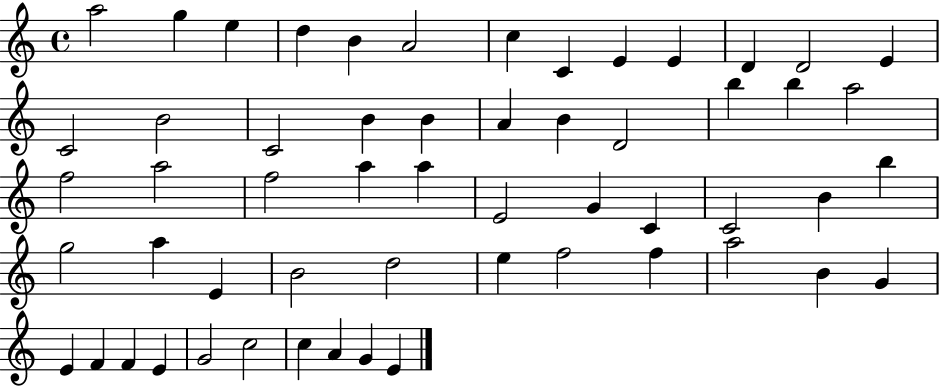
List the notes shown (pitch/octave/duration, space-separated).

A5/h G5/q E5/q D5/q B4/q A4/h C5/q C4/q E4/q E4/q D4/q D4/h E4/q C4/h B4/h C4/h B4/q B4/q A4/q B4/q D4/h B5/q B5/q A5/h F5/h A5/h F5/h A5/q A5/q E4/h G4/q C4/q C4/h B4/q B5/q G5/h A5/q E4/q B4/h D5/h E5/q F5/h F5/q A5/h B4/q G4/q E4/q F4/q F4/q E4/q G4/h C5/h C5/q A4/q G4/q E4/q